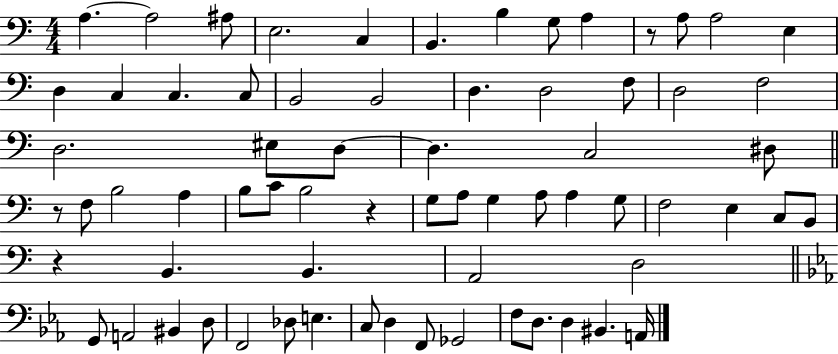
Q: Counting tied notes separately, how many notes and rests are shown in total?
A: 69